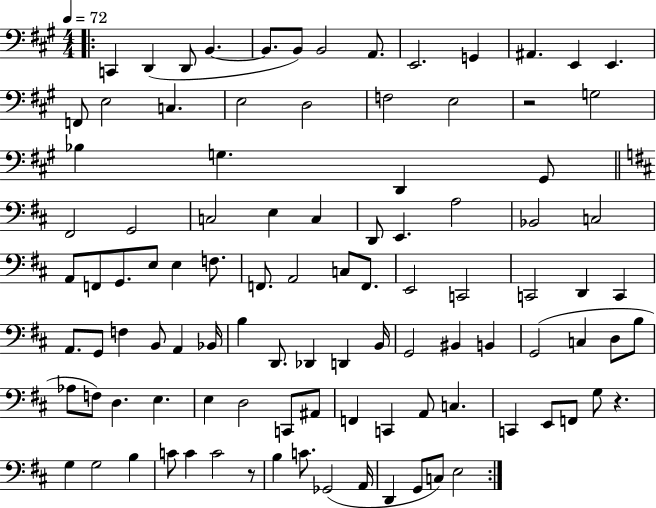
X:1
T:
M:4/4
L:1/8
Q:1/4=72
K:A clef=bass
|: =C,,2 (D,,2 D,, B,,3- | B,,3/2 B,,) B,,4 A,,3/2 | E,,6 =G,,2 | ^A,,3 E,,2 E,,3 |
=F,, E,4 =C,3 | E,4 D,4 | =F,4 E,4 | z4 =G,4 |
_B,2 =G,3 D,,2 ^G,, ||
K:Bm clef=bass
F,,4 G,,4 | =C,4 E,2 =C,2 | D,, E,,3 A,4 | _B,,4 =C,4 |
A,, =F,, G,,3/2 E, E,2 =F,3/2 | =F,,3/2 A,,4 =C, =F,,3/2 | E,,4 =C,,4 | =C,,4 D,,2 =C,,2 |
A,,3/2 G,, =F,2 B,, A,,2 _B,,/2 | B,2 D,,3/2 _D,,2 =D,,2 B,,/2 | G,,4 ^B,,2 =B,,2 | (G,,4 =C,2 D, B, |
_A, =F,) D,3 E,3 | E,2 D,4 =C,, ^A,, | =F,,2 =C,,2 A,, =C,3 | =C,,2 E,, =F,, G, z3 |
G,2 G,4 B,2 | =C =C2 =C4 z | B,2 =C3/2 (_G,,4 A,,/2 | D,,2 G,, =C,) E,4 :|